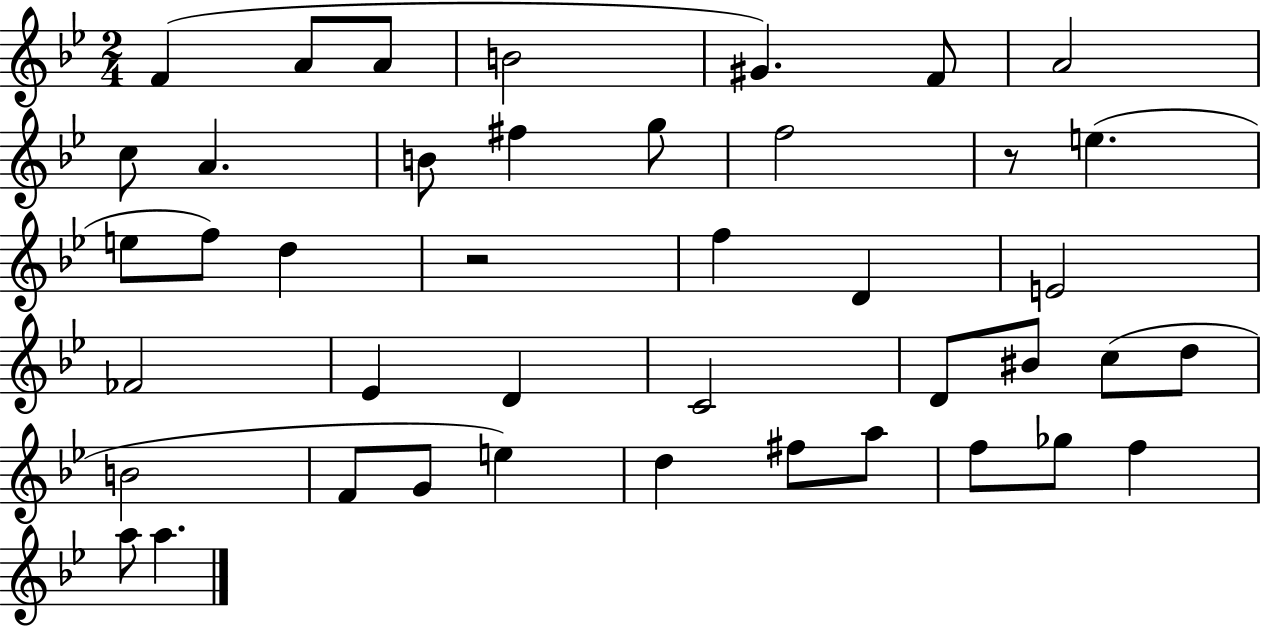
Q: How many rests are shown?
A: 2